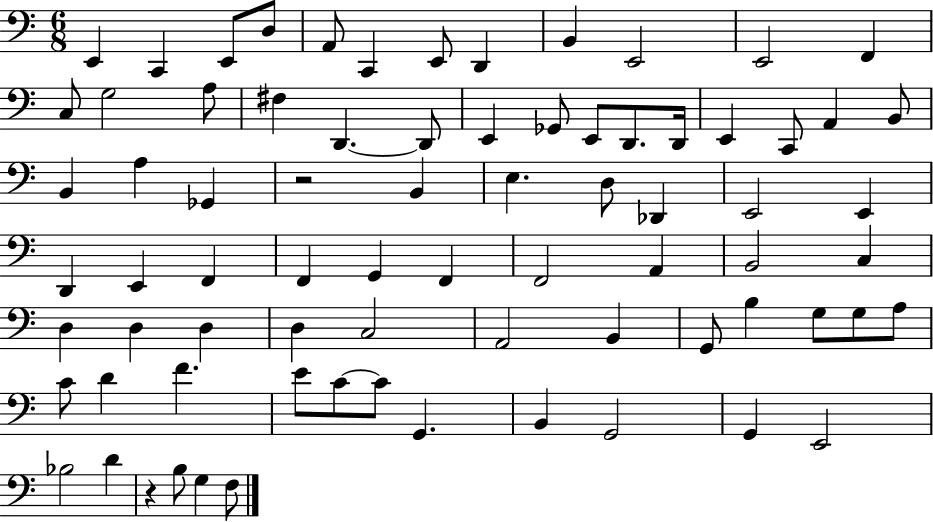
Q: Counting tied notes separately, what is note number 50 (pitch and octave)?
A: D3